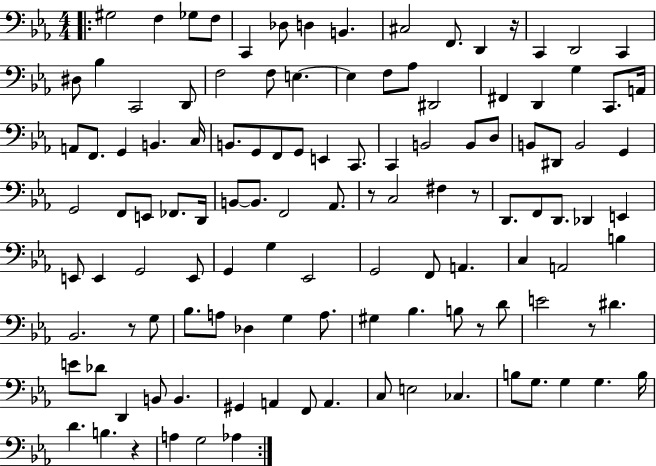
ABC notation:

X:1
T:
M:4/4
L:1/8
K:Eb clef=bass
|: ^G,4 F,2 _G, F, | C,,2 _D, =D,2 =B,,3 | ^C,4 F,,3/2 D,,2 z/2 | C,,2 D,,4 C,,2 |
^D, B,2 C,,4 =D,, | F,4 F, =E,3- | =E,2 F, A, ^D,,4 | ^F,,2 D,,2 G,2 C,,3/2 =A,,/2 |
=A,, F,,3/2 G,,2 =B,,3 C,/2 | =B,,3/2 G,, F,, G,, =E,,2 C,,3/2 | C,,2 =B,,4 =B,, D, | =B,, ^D,, =B,,4 G,,2 |
G,,4 F,, =E,, _F,,3/2 D,,/2 | =B,,- =B,,3/2 F,,4 A,,3/2 | z C,4 ^F,2 z | D,,3/2 F,, D,,3/2 _D,,2 =E,,2 |
=E,, =E,,2 G,,4 =E,, | G,,2 G,2 E,,4 | G,,4 F,, =A,,3 | C,2 =A,,4 =B,2 |
B,,6 z G, | B,3/2 =A, _D,2 G,2 =A,3/2 | ^G,2 B,3 =B, z D | =E4 z ^D3 |
=E _D =D,,2 =B,, =B,,3 | ^G,,2 =A,,2 F,, =A,,3 | C, =E,4 _C,3 | =B, G,3/2 G,2 G,3 =B,/2 |
D3 =B,3 z2 | =A,2 G,4 _A,2 :|